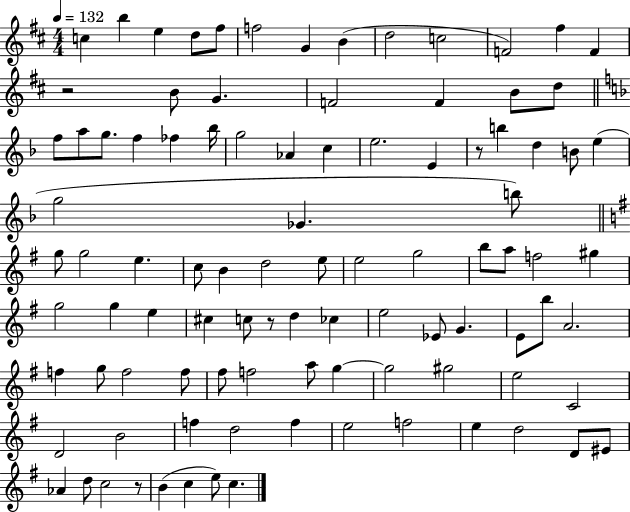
C5/q B5/q E5/q D5/e F#5/e F5/h G4/q B4/q D5/h C5/h F4/h F#5/q F4/q R/h B4/e G4/q. F4/h F4/q B4/e D5/e F5/e A5/e G5/e. F5/q Fb5/q Bb5/s G5/h Ab4/q C5/q E5/h. E4/q R/e B5/q D5/q B4/e E5/q G5/h Gb4/q. B5/e G5/e G5/h E5/q. C5/e B4/q D5/h E5/e E5/h G5/h B5/e A5/e F5/h G#5/q G5/h G5/q E5/q C#5/q C5/e R/e D5/q Cb5/q E5/h Eb4/e G4/q. E4/e B5/e A4/h. F5/q G5/e F5/h F5/e F#5/e F5/h A5/e G5/q G5/h G#5/h E5/h C4/h D4/h B4/h F5/q D5/h F5/q E5/h F5/h E5/q D5/h D4/e E#4/e Ab4/q D5/e C5/h R/e B4/q C5/q E5/e C5/q.